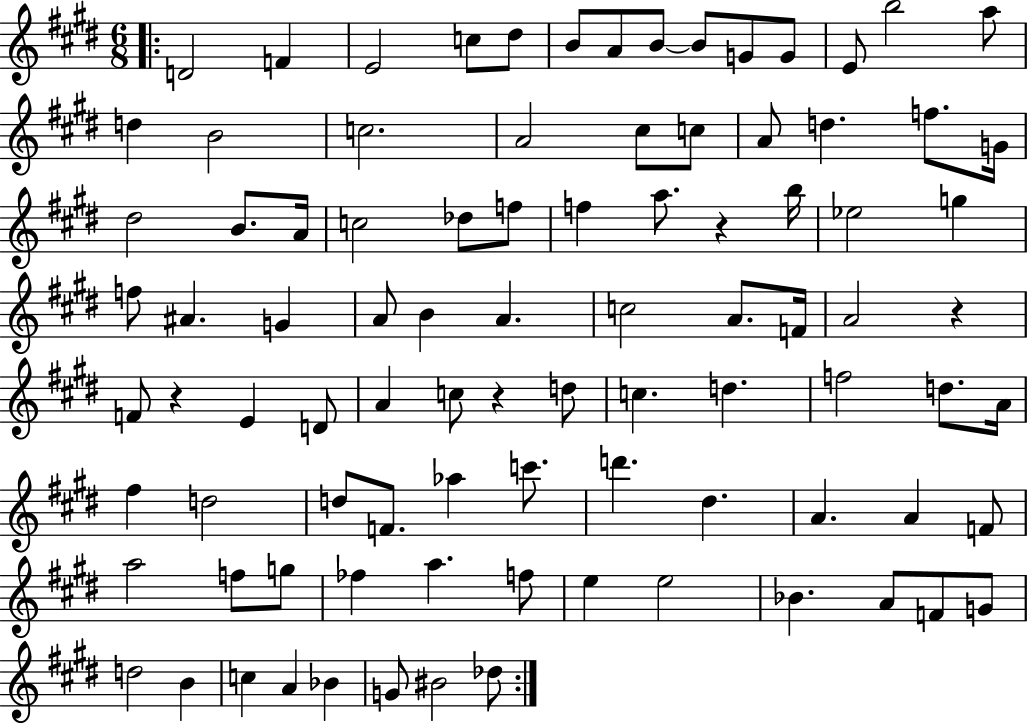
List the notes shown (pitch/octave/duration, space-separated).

D4/h F4/q E4/h C5/e D#5/e B4/e A4/e B4/e B4/e G4/e G4/e E4/e B5/h A5/e D5/q B4/h C5/h. A4/h C#5/e C5/e A4/e D5/q. F5/e. G4/s D#5/h B4/e. A4/s C5/h Db5/e F5/e F5/q A5/e. R/q B5/s Eb5/h G5/q F5/e A#4/q. G4/q A4/e B4/q A4/q. C5/h A4/e. F4/s A4/h R/q F4/e R/q E4/q D4/e A4/q C5/e R/q D5/e C5/q. D5/q. F5/h D5/e. A4/s F#5/q D5/h D5/e F4/e. Ab5/q C6/e. D6/q. D#5/q. A4/q. A4/q F4/e A5/h F5/e G5/e Fb5/q A5/q. F5/e E5/q E5/h Bb4/q. A4/e F4/e G4/e D5/h B4/q C5/q A4/q Bb4/q G4/e B#4/h Db5/e